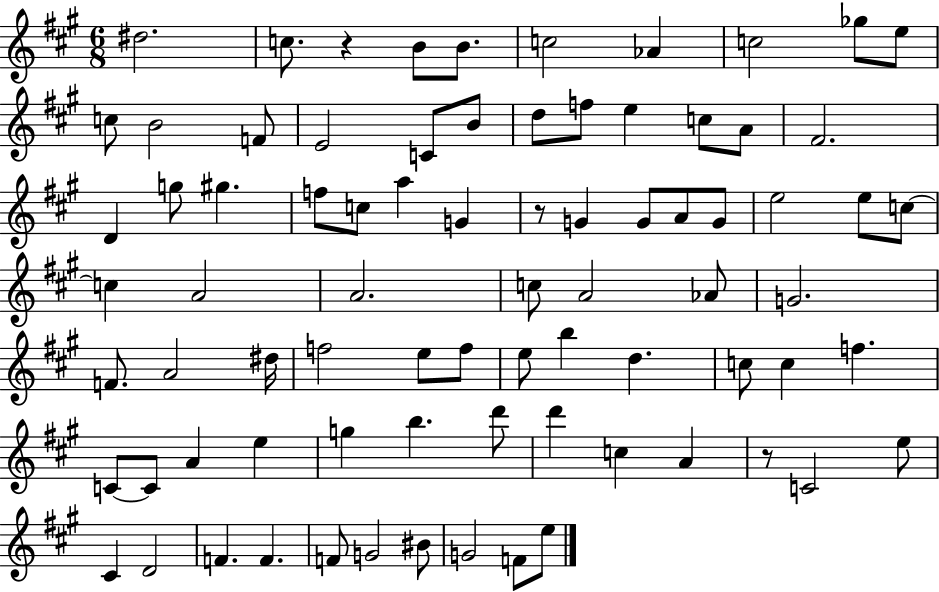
D#5/h. C5/e. R/q B4/e B4/e. C5/h Ab4/q C5/h Gb5/e E5/e C5/e B4/h F4/e E4/h C4/e B4/e D5/e F5/e E5/q C5/e A4/e F#4/h. D4/q G5/e G#5/q. F5/e C5/e A5/q G4/q R/e G4/q G4/e A4/e G4/e E5/h E5/e C5/e C5/q A4/h A4/h. C5/e A4/h Ab4/e G4/h. F4/e. A4/h D#5/s F5/h E5/e F5/e E5/e B5/q D5/q. C5/e C5/q F5/q. C4/e C4/e A4/q E5/q G5/q B5/q. D6/e D6/q C5/q A4/q R/e C4/h E5/e C#4/q D4/h F4/q. F4/q. F4/e G4/h B#4/e G4/h F4/e E5/e